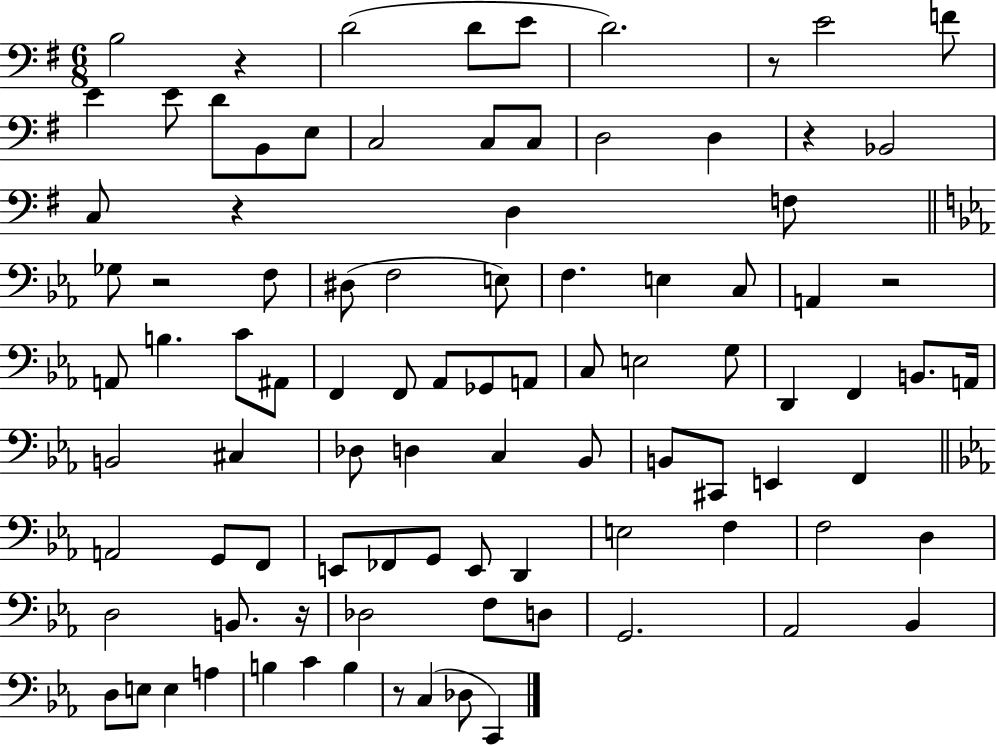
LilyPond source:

{
  \clef bass
  \numericTimeSignature
  \time 6/8
  \key g \major
  b2 r4 | d'2( d'8 e'8 | d'2.) | r8 e'2 f'8 | \break e'4 e'8 d'8 b,8 e8 | c2 c8 c8 | d2 d4 | r4 bes,2 | \break c8 r4 d4 f8 | \bar "||" \break \key ees \major ges8 r2 f8 | dis8( f2 e8) | f4. e4 c8 | a,4 r2 | \break a,8 b4. c'8 ais,8 | f,4 f,8 aes,8 ges,8 a,8 | c8 e2 g8 | d,4 f,4 b,8. a,16 | \break b,2 cis4 | des8 d4 c4 bes,8 | b,8 cis,8 e,4 f,4 | \bar "||" \break \key c \minor a,2 g,8 f,8 | e,8 fes,8 g,8 e,8 d,4 | e2 f4 | f2 d4 | \break d2 b,8. r16 | des2 f8 d8 | g,2. | aes,2 bes,4 | \break d8 e8 e4 a4 | b4 c'4 b4 | r8 c4( des8 c,4) | \bar "|."
}